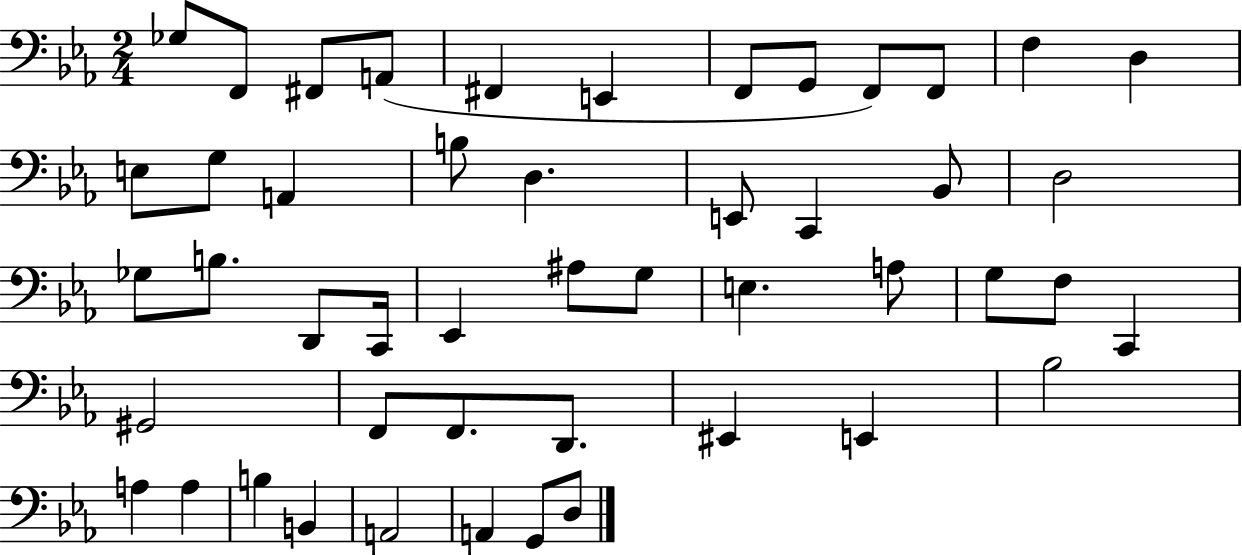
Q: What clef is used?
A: bass